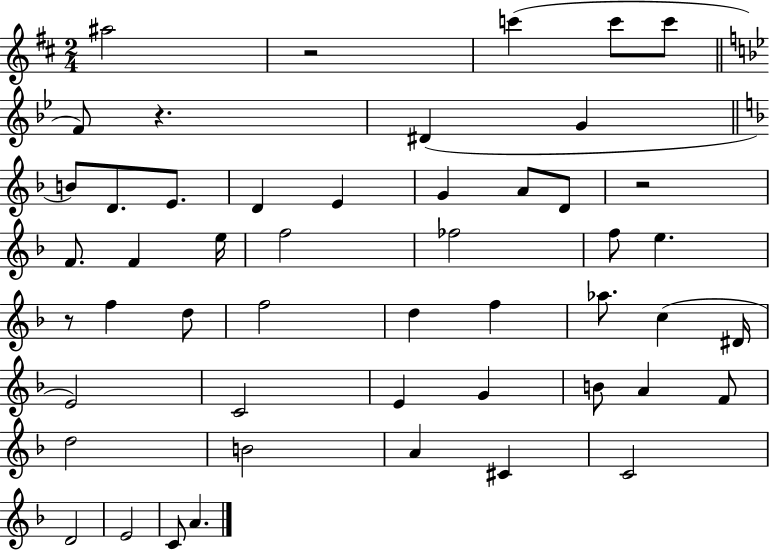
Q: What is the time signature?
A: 2/4